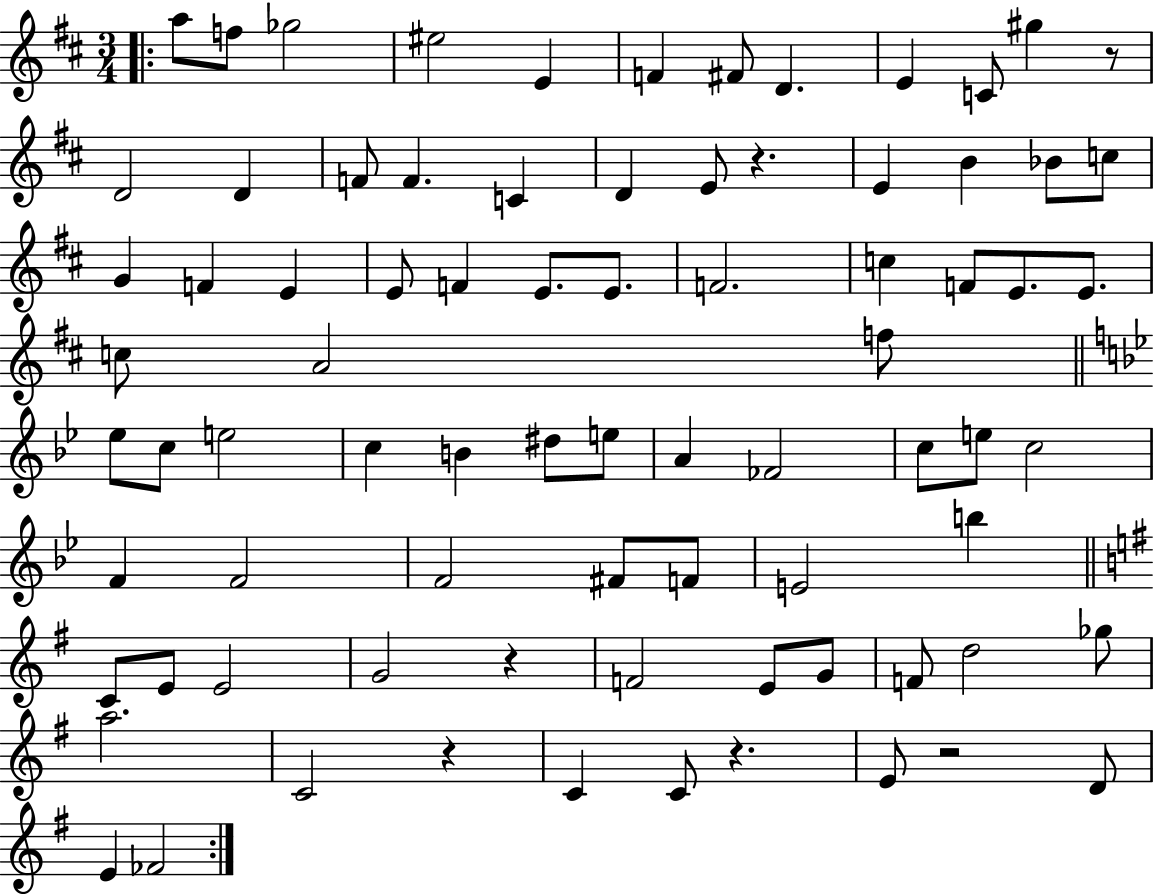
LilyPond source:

{
  \clef treble
  \numericTimeSignature
  \time 3/4
  \key d \major
  \repeat volta 2 { \bar ".|:" a''8 f''8 ges''2 | eis''2 e'4 | f'4 fis'8 d'4. | e'4 c'8 gis''4 r8 | \break d'2 d'4 | f'8 f'4. c'4 | d'4 e'8 r4. | e'4 b'4 bes'8 c''8 | \break g'4 f'4 e'4 | e'8 f'4 e'8. e'8. | f'2. | c''4 f'8 e'8. e'8. | \break c''8 a'2 f''8 | \bar "||" \break \key bes \major ees''8 c''8 e''2 | c''4 b'4 dis''8 e''8 | a'4 fes'2 | c''8 e''8 c''2 | \break f'4 f'2 | f'2 fis'8 f'8 | e'2 b''4 | \bar "||" \break \key g \major c'8 e'8 e'2 | g'2 r4 | f'2 e'8 g'8 | f'8 d''2 ges''8 | \break a''2. | c'2 r4 | c'4 c'8 r4. | e'8 r2 d'8 | \break e'4 fes'2 | }
}